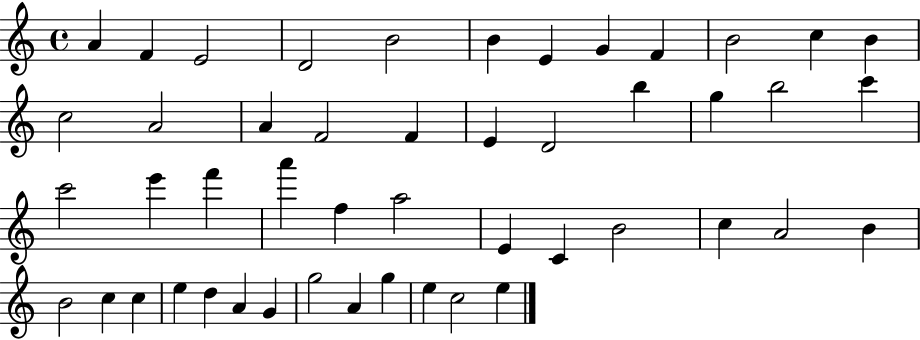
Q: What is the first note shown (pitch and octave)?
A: A4